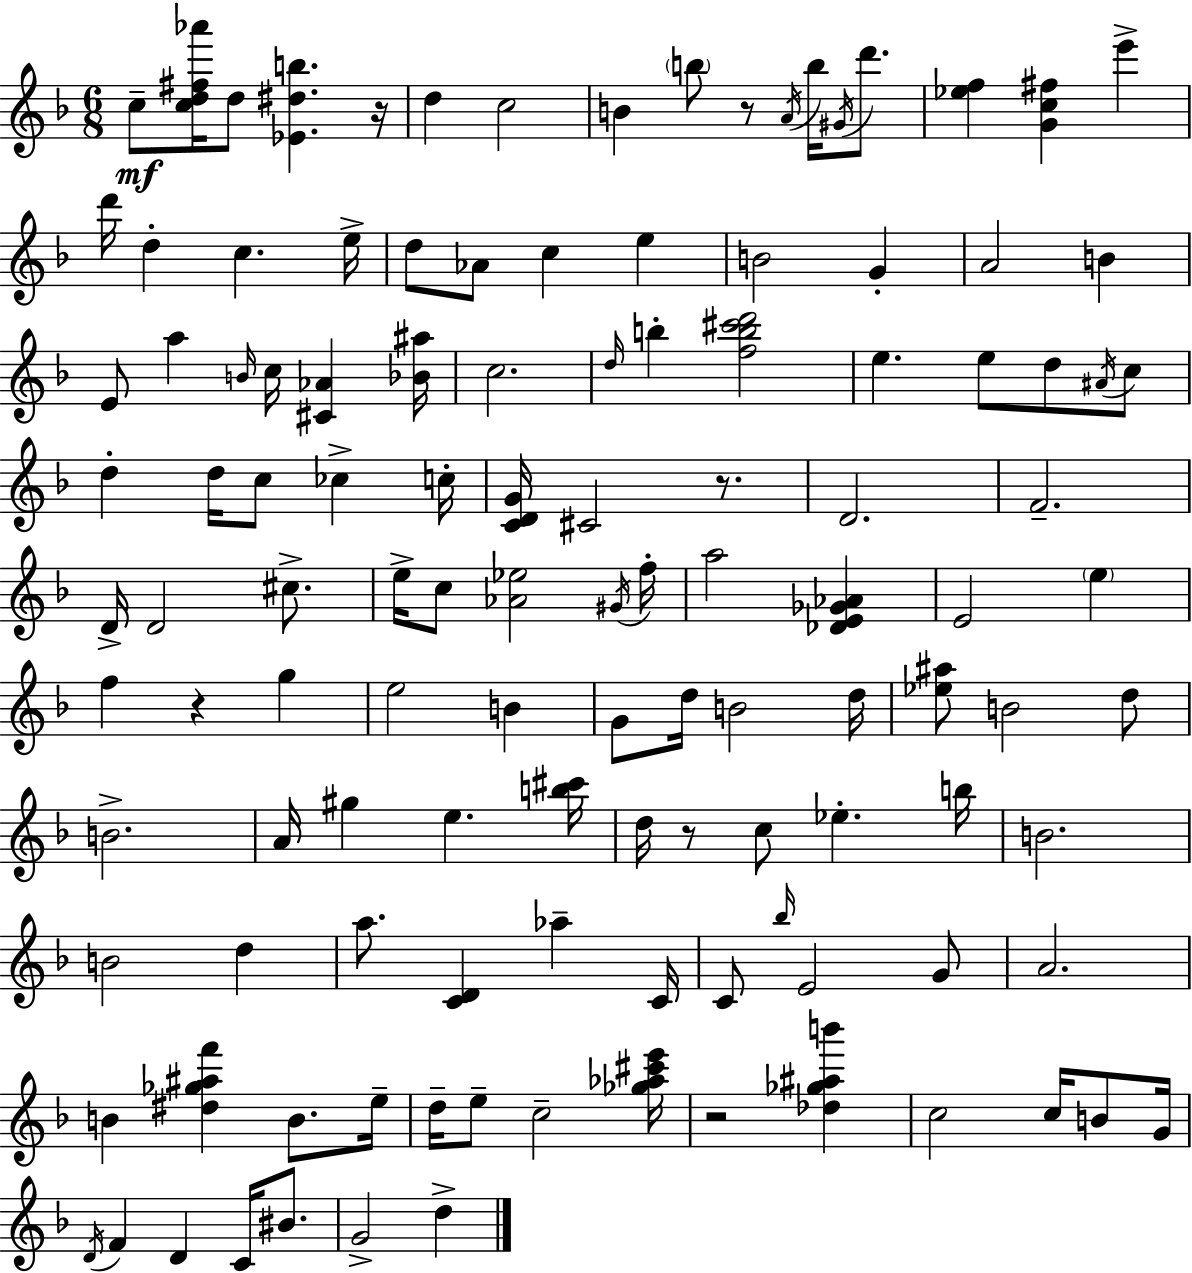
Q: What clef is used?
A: treble